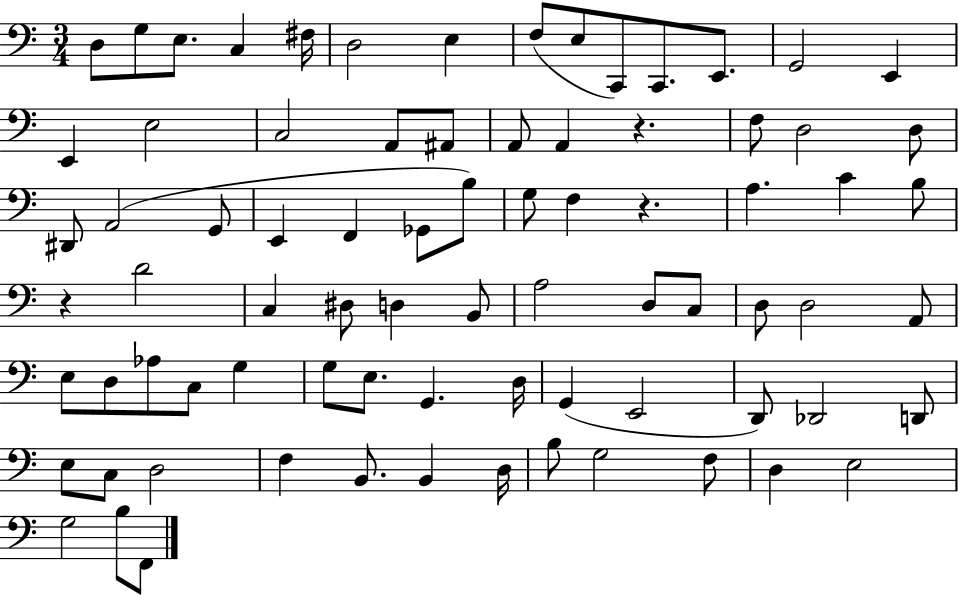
{
  \clef bass
  \numericTimeSignature
  \time 3/4
  \key c \major
  d8 g8 e8. c4 fis16 | d2 e4 | f8( e8 c,8) c,8. e,8. | g,2 e,4 | \break e,4 e2 | c2 a,8 ais,8 | a,8 a,4 r4. | f8 d2 d8 | \break dis,8 a,2( g,8 | e,4 f,4 ges,8 b8) | g8 f4 r4. | a4. c'4 b8 | \break r4 d'2 | c4 dis8 d4 b,8 | a2 d8 c8 | d8 d2 a,8 | \break e8 d8 aes8 c8 g4 | g8 e8. g,4. d16 | g,4( e,2 | d,8) des,2 d,8 | \break e8 c8 d2 | f4 b,8. b,4 d16 | b8 g2 f8 | d4 e2 | \break g2 b8 f,8 | \bar "|."
}